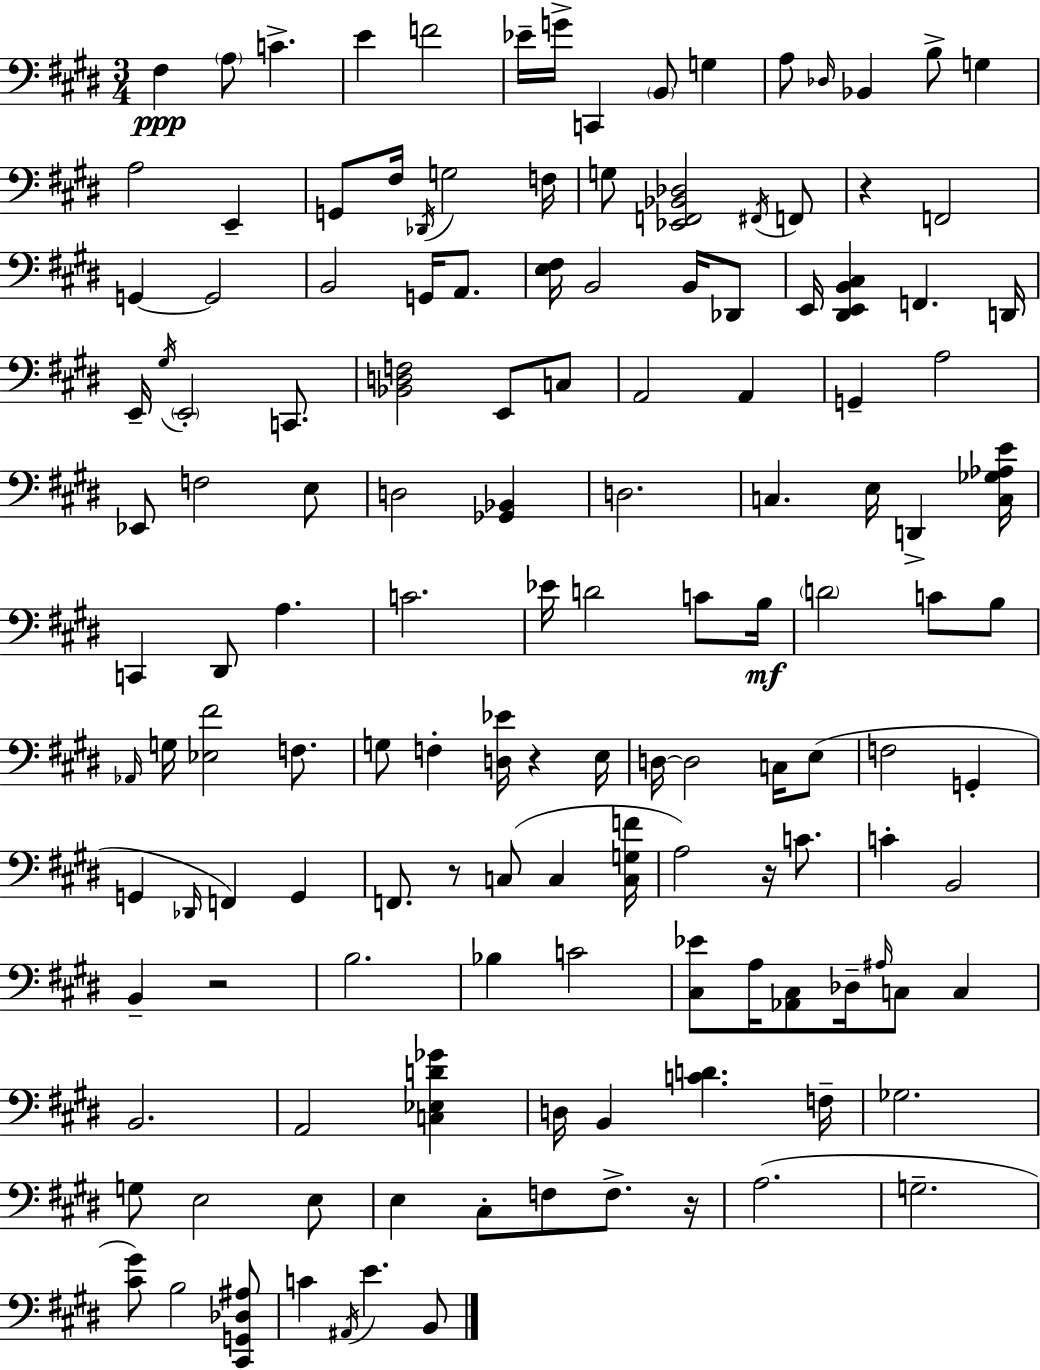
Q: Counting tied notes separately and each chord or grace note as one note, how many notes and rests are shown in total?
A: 139